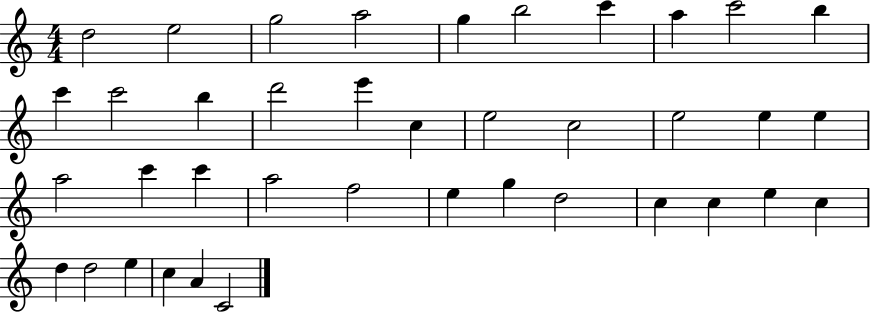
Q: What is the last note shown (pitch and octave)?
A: C4